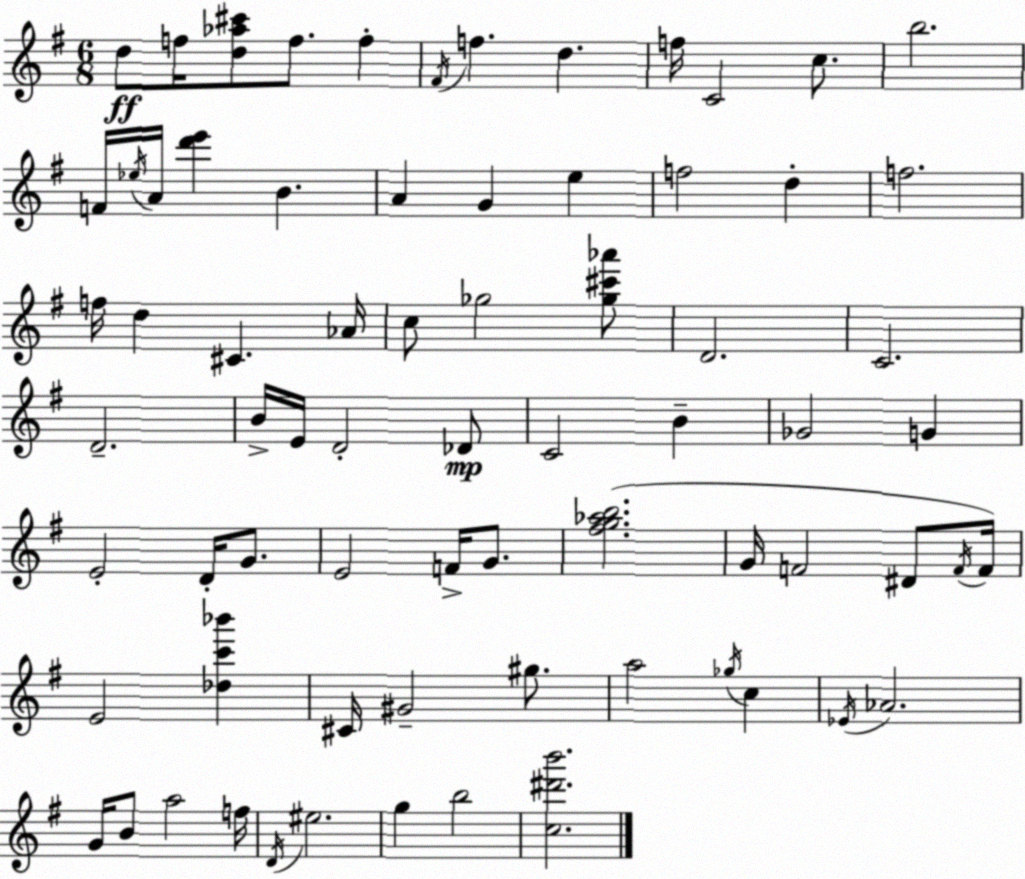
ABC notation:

X:1
T:
M:6/8
L:1/8
K:Em
!ff!d =f/2 [d_a^c'] =f3/2 .=f2 | {/F/2} =f3 d3 | =f/2 C4 c3/2 | b6 |
=F/2 {/_e/2} A/2 [d'=e']2 B3 | A2 G2 e2 | =f4 .d2 | =f6 |
=f/2 d2 ^C3 _A/2 | c _g4 [_g^c'_a'] | D6 | C6 |
!tenuto!D6 | !accent!B/2 E/2 .D4 !mp!_D | C4 !tenuto!B2 | _G4 =G2 |
.E4 .D/2 G3/2 | E4 !accent!=F/2 G3/2 | ([fg_ab]6 | G/2 =F4 ^D {/=F/2} =F/2) |
E4 [_dc'_b']2 | ^C/2 !tenuto!^G4 ^g3/2 | a4 {/_g/2} c2 | {/_E/2} _A6 |
G/2 B a4 =f/2 | {/D/2} ^e6 | g2 b4 | [c^d'b']6 |]